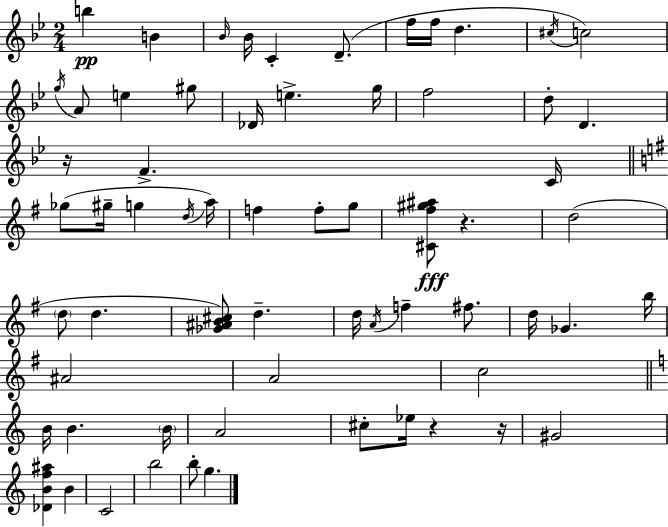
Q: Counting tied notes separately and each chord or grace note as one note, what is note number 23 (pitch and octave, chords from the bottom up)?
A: C4